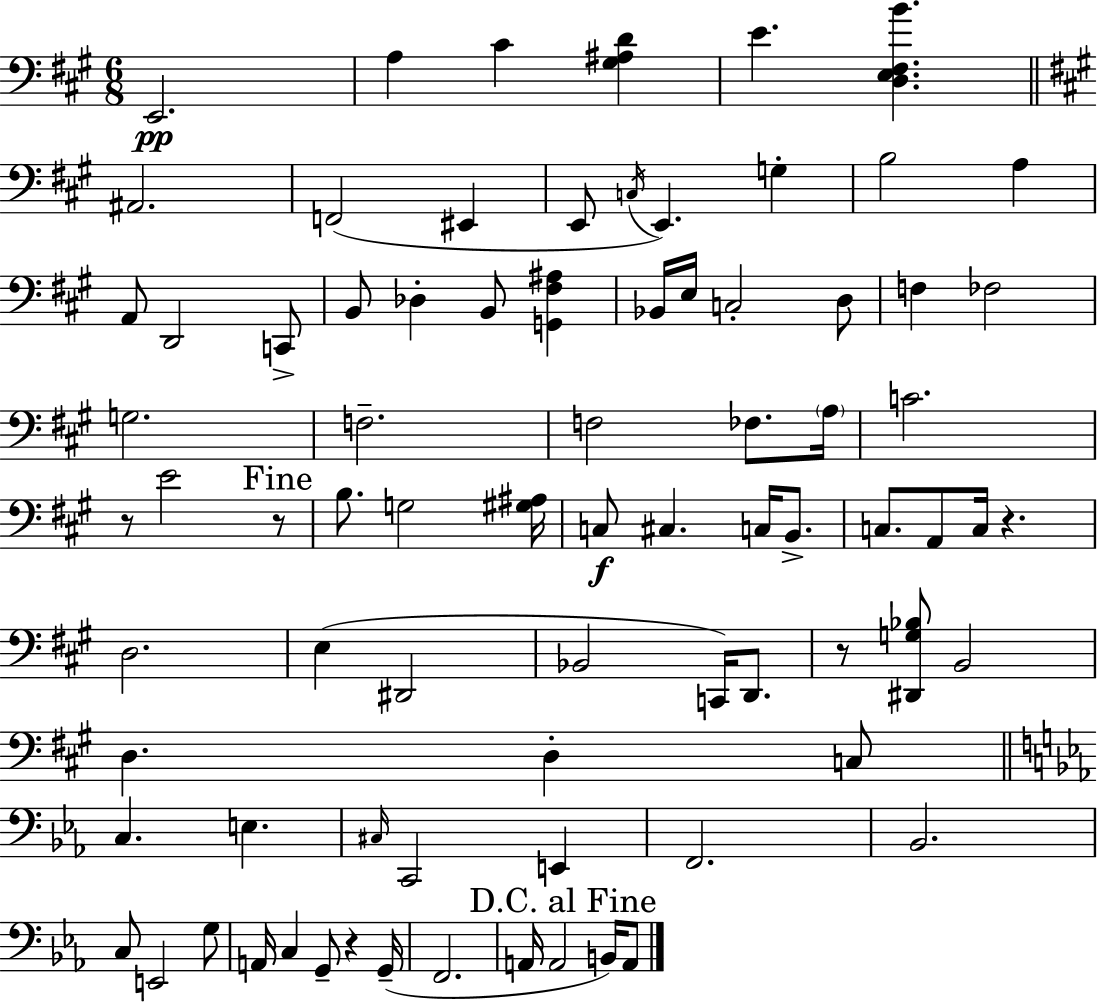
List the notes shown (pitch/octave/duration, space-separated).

E2/h. A3/q C#4/q [G#3,A#3,D4]/q E4/q. [D3,E3,F#3,B4]/q. A#2/h. F2/h E#2/q E2/e {C3/s} E2/q. G3/q B3/h A3/q A2/e D2/h C2/e B2/e Db3/q B2/e [G2,F#3,A#3]/q Bb2/s E3/s C3/h D3/e F3/q Fb3/h G3/h. F3/h. F3/h Fb3/e. A3/s C4/h. R/e E4/h R/e B3/e. G3/h [G#3,A#3]/s C3/e C#3/q. C3/s B2/e. C3/e. A2/e C3/s R/q. D3/h. E3/q D#2/h Bb2/h C2/s D2/e. R/e [D#2,G3,Bb3]/e B2/h D3/q. D3/q C3/e C3/q. E3/q. {C#3/s} C2/h E2/q F2/h. Bb2/h. C3/e E2/h G3/e A2/s C3/q G2/e R/q G2/s F2/h. A2/s A2/h B2/s A2/e